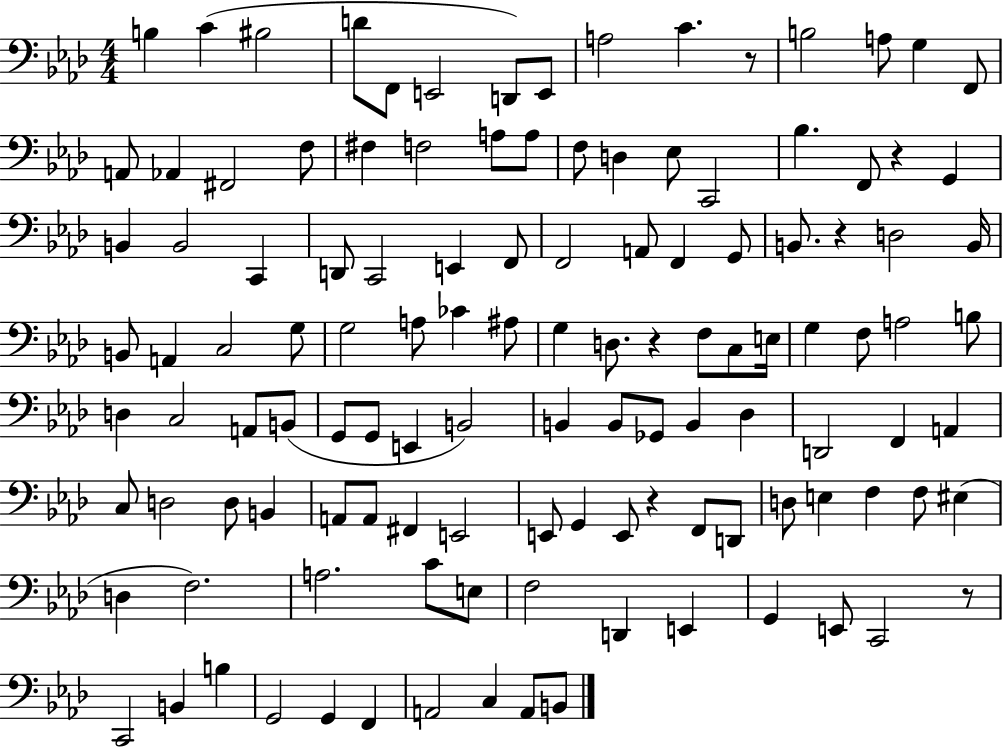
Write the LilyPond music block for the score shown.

{
  \clef bass
  \numericTimeSignature
  \time 4/4
  \key aes \major
  b4 c'4( bis2 | d'8 f,8 e,2 d,8) e,8 | a2 c'4. r8 | b2 a8 g4 f,8 | \break a,8 aes,4 fis,2 f8 | fis4 f2 a8 a8 | f8 d4 ees8 c,2 | bes4. f,8 r4 g,4 | \break b,4 b,2 c,4 | d,8 c,2 e,4 f,8 | f,2 a,8 f,4 g,8 | b,8. r4 d2 b,16 | \break b,8 a,4 c2 g8 | g2 a8 ces'4 ais8 | g4 d8. r4 f8 c8 e16 | g4 f8 a2 b8 | \break d4 c2 a,8 b,8( | g,8 g,8 e,4 b,2) | b,4 b,8 ges,8 b,4 des4 | d,2 f,4 a,4 | \break c8 d2 d8 b,4 | a,8 a,8 fis,4 e,2 | e,8 g,4 e,8 r4 f,8 d,8 | d8 e4 f4 f8 eis4( | \break d4 f2.) | a2. c'8 e8 | f2 d,4 e,4 | g,4 e,8 c,2 r8 | \break c,2 b,4 b4 | g,2 g,4 f,4 | a,2 c4 a,8 b,8 | \bar "|."
}